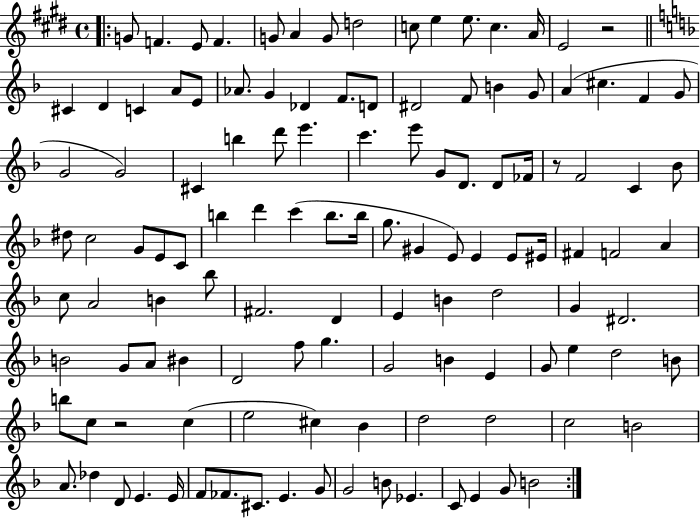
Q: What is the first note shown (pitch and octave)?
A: G4